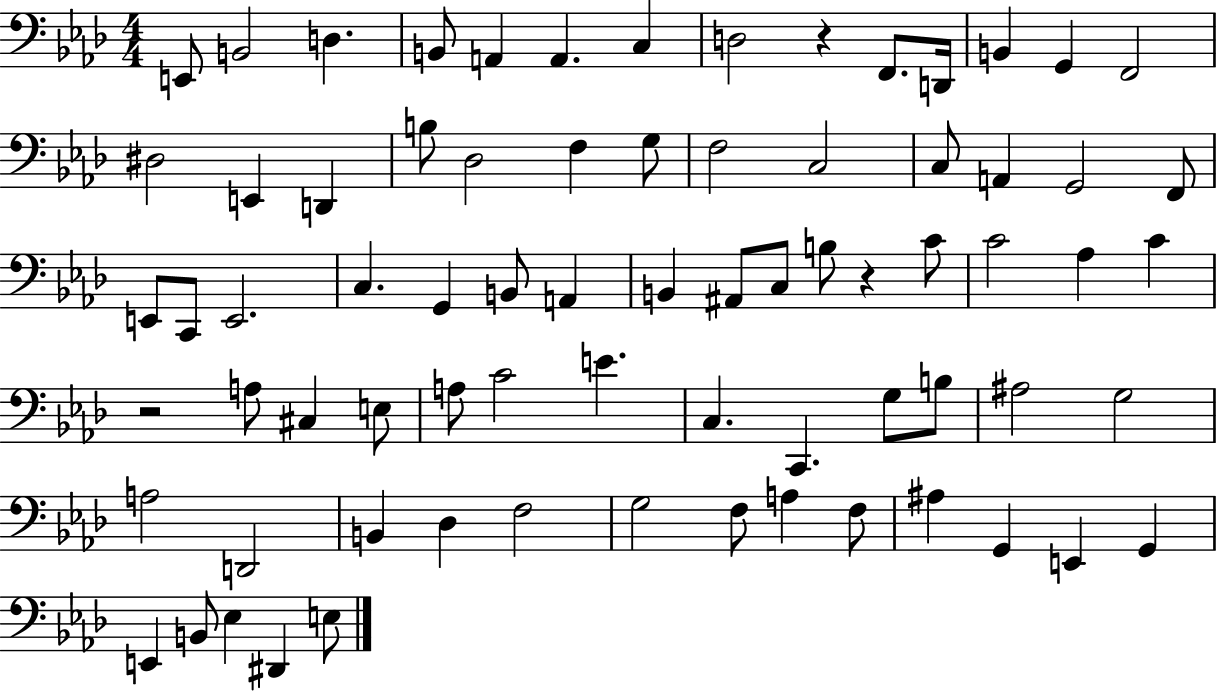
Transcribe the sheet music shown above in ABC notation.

X:1
T:
M:4/4
L:1/8
K:Ab clef=bass
=E,, =B,,4 =D,3 | =B,, =A,,2 =A,,3 C,2 | =D,4 z2 F,,3/2 =D,,/2 | =B,,2 G,,2 F,,4 |
^D,4 =E,,2 =D,,2 | =B, D,4 F,2 G, | F,4 C,4 | C, =A,,2 G,,4 F,, |
=E,, C,, =E,,6 | C,3 G,,2 =B,, =A,,2 | =B,,2 ^A,, C, =B, z2 C | C4 A,2 C2 |
z4 =A, ^C,2 =E, | =A, C4 =E3 | C,3 C,,3 G, =B, | ^A,4 G,4 |
=A,4 =D,,4 | =B,,2 D,2 F,4 | G,4 F, =A,2 F, | ^A,2 G,,2 =E,,2 G,,2 |
=E,,2 =B,, _E,2 ^D,,2 =E, |]